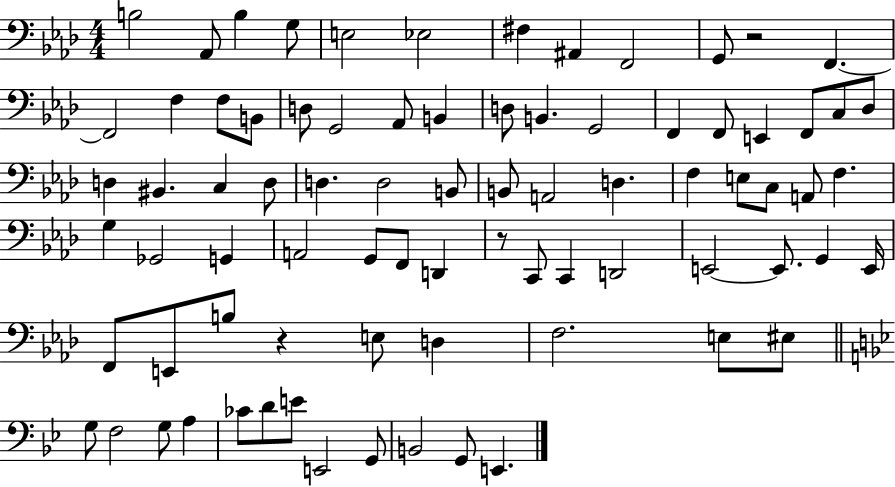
X:1
T:
M:4/4
L:1/8
K:Ab clef=bass
=B,4 A,, =B,2 G, | =E,4 _E,4 | ^F,2 ^A,,2 =F,,4 | G,, z4 F,,3- |
F,,4 F,2 F, =B,, | =D, G,,4 A,, =B,,2 | =D, =B,,3 G,,4 | F,,2 F,, =E,,2 F,, C, D, |
=D,2 ^B,,3 C,2 =D, | =D,3 =D,4 =B,, | =B,, =A,,4 =D,3 | F,2 =E, C, =A,, F,3 |
G,2 _G,,4 =G,,2 | =A,,4 G,, F,, =D,,2 | z C,, C,,2 =D,,4 | =E,,4- =E,,3/2 G,,2 =E,,/2 |
F,, =E,, =B, z2 =E, =D,2 | F,6 =E, ^E, ||
K:Bb clef=bass
G, F,4 G, A,2 | _C D =E =E,,4 G,, | =B,,4 G,, =E,,3 |]